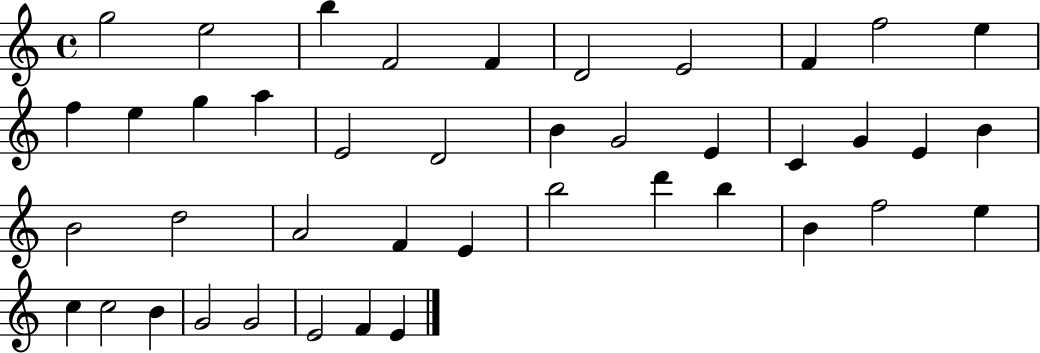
G5/h E5/h B5/q F4/h F4/q D4/h E4/h F4/q F5/h E5/q F5/q E5/q G5/q A5/q E4/h D4/h B4/q G4/h E4/q C4/q G4/q E4/q B4/q B4/h D5/h A4/h F4/q E4/q B5/h D6/q B5/q B4/q F5/h E5/q C5/q C5/h B4/q G4/h G4/h E4/h F4/q E4/q